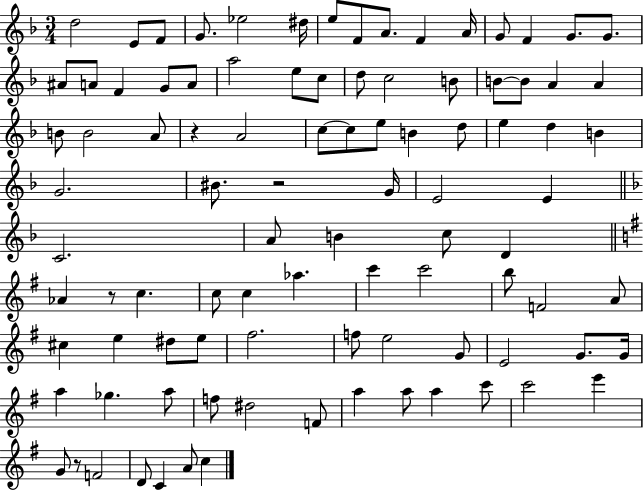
D5/h E4/e F4/e G4/e. Eb5/h D#5/s E5/e F4/e A4/e. F4/q A4/s G4/e F4/q G4/e. G4/e. A#4/e A4/e F4/q G4/e A4/e A5/h E5/e C5/e D5/e C5/h B4/e B4/e B4/e A4/q A4/q B4/e B4/h A4/e R/q A4/h C5/e C5/e E5/e B4/q D5/e E5/q D5/q B4/q G4/h. B#4/e. R/h G4/s E4/h E4/q C4/h. A4/e B4/q C5/e D4/q Ab4/q R/e C5/q. C5/e C5/q Ab5/q. C6/q C6/h B5/e F4/h A4/e C#5/q E5/q D#5/e E5/e F#5/h. F5/e E5/h G4/e E4/h G4/e. G4/s A5/q Gb5/q. A5/e F5/e D#5/h F4/e A5/q A5/e A5/q C6/e C6/h E6/q G4/e R/e F4/h D4/e C4/q A4/e C5/q